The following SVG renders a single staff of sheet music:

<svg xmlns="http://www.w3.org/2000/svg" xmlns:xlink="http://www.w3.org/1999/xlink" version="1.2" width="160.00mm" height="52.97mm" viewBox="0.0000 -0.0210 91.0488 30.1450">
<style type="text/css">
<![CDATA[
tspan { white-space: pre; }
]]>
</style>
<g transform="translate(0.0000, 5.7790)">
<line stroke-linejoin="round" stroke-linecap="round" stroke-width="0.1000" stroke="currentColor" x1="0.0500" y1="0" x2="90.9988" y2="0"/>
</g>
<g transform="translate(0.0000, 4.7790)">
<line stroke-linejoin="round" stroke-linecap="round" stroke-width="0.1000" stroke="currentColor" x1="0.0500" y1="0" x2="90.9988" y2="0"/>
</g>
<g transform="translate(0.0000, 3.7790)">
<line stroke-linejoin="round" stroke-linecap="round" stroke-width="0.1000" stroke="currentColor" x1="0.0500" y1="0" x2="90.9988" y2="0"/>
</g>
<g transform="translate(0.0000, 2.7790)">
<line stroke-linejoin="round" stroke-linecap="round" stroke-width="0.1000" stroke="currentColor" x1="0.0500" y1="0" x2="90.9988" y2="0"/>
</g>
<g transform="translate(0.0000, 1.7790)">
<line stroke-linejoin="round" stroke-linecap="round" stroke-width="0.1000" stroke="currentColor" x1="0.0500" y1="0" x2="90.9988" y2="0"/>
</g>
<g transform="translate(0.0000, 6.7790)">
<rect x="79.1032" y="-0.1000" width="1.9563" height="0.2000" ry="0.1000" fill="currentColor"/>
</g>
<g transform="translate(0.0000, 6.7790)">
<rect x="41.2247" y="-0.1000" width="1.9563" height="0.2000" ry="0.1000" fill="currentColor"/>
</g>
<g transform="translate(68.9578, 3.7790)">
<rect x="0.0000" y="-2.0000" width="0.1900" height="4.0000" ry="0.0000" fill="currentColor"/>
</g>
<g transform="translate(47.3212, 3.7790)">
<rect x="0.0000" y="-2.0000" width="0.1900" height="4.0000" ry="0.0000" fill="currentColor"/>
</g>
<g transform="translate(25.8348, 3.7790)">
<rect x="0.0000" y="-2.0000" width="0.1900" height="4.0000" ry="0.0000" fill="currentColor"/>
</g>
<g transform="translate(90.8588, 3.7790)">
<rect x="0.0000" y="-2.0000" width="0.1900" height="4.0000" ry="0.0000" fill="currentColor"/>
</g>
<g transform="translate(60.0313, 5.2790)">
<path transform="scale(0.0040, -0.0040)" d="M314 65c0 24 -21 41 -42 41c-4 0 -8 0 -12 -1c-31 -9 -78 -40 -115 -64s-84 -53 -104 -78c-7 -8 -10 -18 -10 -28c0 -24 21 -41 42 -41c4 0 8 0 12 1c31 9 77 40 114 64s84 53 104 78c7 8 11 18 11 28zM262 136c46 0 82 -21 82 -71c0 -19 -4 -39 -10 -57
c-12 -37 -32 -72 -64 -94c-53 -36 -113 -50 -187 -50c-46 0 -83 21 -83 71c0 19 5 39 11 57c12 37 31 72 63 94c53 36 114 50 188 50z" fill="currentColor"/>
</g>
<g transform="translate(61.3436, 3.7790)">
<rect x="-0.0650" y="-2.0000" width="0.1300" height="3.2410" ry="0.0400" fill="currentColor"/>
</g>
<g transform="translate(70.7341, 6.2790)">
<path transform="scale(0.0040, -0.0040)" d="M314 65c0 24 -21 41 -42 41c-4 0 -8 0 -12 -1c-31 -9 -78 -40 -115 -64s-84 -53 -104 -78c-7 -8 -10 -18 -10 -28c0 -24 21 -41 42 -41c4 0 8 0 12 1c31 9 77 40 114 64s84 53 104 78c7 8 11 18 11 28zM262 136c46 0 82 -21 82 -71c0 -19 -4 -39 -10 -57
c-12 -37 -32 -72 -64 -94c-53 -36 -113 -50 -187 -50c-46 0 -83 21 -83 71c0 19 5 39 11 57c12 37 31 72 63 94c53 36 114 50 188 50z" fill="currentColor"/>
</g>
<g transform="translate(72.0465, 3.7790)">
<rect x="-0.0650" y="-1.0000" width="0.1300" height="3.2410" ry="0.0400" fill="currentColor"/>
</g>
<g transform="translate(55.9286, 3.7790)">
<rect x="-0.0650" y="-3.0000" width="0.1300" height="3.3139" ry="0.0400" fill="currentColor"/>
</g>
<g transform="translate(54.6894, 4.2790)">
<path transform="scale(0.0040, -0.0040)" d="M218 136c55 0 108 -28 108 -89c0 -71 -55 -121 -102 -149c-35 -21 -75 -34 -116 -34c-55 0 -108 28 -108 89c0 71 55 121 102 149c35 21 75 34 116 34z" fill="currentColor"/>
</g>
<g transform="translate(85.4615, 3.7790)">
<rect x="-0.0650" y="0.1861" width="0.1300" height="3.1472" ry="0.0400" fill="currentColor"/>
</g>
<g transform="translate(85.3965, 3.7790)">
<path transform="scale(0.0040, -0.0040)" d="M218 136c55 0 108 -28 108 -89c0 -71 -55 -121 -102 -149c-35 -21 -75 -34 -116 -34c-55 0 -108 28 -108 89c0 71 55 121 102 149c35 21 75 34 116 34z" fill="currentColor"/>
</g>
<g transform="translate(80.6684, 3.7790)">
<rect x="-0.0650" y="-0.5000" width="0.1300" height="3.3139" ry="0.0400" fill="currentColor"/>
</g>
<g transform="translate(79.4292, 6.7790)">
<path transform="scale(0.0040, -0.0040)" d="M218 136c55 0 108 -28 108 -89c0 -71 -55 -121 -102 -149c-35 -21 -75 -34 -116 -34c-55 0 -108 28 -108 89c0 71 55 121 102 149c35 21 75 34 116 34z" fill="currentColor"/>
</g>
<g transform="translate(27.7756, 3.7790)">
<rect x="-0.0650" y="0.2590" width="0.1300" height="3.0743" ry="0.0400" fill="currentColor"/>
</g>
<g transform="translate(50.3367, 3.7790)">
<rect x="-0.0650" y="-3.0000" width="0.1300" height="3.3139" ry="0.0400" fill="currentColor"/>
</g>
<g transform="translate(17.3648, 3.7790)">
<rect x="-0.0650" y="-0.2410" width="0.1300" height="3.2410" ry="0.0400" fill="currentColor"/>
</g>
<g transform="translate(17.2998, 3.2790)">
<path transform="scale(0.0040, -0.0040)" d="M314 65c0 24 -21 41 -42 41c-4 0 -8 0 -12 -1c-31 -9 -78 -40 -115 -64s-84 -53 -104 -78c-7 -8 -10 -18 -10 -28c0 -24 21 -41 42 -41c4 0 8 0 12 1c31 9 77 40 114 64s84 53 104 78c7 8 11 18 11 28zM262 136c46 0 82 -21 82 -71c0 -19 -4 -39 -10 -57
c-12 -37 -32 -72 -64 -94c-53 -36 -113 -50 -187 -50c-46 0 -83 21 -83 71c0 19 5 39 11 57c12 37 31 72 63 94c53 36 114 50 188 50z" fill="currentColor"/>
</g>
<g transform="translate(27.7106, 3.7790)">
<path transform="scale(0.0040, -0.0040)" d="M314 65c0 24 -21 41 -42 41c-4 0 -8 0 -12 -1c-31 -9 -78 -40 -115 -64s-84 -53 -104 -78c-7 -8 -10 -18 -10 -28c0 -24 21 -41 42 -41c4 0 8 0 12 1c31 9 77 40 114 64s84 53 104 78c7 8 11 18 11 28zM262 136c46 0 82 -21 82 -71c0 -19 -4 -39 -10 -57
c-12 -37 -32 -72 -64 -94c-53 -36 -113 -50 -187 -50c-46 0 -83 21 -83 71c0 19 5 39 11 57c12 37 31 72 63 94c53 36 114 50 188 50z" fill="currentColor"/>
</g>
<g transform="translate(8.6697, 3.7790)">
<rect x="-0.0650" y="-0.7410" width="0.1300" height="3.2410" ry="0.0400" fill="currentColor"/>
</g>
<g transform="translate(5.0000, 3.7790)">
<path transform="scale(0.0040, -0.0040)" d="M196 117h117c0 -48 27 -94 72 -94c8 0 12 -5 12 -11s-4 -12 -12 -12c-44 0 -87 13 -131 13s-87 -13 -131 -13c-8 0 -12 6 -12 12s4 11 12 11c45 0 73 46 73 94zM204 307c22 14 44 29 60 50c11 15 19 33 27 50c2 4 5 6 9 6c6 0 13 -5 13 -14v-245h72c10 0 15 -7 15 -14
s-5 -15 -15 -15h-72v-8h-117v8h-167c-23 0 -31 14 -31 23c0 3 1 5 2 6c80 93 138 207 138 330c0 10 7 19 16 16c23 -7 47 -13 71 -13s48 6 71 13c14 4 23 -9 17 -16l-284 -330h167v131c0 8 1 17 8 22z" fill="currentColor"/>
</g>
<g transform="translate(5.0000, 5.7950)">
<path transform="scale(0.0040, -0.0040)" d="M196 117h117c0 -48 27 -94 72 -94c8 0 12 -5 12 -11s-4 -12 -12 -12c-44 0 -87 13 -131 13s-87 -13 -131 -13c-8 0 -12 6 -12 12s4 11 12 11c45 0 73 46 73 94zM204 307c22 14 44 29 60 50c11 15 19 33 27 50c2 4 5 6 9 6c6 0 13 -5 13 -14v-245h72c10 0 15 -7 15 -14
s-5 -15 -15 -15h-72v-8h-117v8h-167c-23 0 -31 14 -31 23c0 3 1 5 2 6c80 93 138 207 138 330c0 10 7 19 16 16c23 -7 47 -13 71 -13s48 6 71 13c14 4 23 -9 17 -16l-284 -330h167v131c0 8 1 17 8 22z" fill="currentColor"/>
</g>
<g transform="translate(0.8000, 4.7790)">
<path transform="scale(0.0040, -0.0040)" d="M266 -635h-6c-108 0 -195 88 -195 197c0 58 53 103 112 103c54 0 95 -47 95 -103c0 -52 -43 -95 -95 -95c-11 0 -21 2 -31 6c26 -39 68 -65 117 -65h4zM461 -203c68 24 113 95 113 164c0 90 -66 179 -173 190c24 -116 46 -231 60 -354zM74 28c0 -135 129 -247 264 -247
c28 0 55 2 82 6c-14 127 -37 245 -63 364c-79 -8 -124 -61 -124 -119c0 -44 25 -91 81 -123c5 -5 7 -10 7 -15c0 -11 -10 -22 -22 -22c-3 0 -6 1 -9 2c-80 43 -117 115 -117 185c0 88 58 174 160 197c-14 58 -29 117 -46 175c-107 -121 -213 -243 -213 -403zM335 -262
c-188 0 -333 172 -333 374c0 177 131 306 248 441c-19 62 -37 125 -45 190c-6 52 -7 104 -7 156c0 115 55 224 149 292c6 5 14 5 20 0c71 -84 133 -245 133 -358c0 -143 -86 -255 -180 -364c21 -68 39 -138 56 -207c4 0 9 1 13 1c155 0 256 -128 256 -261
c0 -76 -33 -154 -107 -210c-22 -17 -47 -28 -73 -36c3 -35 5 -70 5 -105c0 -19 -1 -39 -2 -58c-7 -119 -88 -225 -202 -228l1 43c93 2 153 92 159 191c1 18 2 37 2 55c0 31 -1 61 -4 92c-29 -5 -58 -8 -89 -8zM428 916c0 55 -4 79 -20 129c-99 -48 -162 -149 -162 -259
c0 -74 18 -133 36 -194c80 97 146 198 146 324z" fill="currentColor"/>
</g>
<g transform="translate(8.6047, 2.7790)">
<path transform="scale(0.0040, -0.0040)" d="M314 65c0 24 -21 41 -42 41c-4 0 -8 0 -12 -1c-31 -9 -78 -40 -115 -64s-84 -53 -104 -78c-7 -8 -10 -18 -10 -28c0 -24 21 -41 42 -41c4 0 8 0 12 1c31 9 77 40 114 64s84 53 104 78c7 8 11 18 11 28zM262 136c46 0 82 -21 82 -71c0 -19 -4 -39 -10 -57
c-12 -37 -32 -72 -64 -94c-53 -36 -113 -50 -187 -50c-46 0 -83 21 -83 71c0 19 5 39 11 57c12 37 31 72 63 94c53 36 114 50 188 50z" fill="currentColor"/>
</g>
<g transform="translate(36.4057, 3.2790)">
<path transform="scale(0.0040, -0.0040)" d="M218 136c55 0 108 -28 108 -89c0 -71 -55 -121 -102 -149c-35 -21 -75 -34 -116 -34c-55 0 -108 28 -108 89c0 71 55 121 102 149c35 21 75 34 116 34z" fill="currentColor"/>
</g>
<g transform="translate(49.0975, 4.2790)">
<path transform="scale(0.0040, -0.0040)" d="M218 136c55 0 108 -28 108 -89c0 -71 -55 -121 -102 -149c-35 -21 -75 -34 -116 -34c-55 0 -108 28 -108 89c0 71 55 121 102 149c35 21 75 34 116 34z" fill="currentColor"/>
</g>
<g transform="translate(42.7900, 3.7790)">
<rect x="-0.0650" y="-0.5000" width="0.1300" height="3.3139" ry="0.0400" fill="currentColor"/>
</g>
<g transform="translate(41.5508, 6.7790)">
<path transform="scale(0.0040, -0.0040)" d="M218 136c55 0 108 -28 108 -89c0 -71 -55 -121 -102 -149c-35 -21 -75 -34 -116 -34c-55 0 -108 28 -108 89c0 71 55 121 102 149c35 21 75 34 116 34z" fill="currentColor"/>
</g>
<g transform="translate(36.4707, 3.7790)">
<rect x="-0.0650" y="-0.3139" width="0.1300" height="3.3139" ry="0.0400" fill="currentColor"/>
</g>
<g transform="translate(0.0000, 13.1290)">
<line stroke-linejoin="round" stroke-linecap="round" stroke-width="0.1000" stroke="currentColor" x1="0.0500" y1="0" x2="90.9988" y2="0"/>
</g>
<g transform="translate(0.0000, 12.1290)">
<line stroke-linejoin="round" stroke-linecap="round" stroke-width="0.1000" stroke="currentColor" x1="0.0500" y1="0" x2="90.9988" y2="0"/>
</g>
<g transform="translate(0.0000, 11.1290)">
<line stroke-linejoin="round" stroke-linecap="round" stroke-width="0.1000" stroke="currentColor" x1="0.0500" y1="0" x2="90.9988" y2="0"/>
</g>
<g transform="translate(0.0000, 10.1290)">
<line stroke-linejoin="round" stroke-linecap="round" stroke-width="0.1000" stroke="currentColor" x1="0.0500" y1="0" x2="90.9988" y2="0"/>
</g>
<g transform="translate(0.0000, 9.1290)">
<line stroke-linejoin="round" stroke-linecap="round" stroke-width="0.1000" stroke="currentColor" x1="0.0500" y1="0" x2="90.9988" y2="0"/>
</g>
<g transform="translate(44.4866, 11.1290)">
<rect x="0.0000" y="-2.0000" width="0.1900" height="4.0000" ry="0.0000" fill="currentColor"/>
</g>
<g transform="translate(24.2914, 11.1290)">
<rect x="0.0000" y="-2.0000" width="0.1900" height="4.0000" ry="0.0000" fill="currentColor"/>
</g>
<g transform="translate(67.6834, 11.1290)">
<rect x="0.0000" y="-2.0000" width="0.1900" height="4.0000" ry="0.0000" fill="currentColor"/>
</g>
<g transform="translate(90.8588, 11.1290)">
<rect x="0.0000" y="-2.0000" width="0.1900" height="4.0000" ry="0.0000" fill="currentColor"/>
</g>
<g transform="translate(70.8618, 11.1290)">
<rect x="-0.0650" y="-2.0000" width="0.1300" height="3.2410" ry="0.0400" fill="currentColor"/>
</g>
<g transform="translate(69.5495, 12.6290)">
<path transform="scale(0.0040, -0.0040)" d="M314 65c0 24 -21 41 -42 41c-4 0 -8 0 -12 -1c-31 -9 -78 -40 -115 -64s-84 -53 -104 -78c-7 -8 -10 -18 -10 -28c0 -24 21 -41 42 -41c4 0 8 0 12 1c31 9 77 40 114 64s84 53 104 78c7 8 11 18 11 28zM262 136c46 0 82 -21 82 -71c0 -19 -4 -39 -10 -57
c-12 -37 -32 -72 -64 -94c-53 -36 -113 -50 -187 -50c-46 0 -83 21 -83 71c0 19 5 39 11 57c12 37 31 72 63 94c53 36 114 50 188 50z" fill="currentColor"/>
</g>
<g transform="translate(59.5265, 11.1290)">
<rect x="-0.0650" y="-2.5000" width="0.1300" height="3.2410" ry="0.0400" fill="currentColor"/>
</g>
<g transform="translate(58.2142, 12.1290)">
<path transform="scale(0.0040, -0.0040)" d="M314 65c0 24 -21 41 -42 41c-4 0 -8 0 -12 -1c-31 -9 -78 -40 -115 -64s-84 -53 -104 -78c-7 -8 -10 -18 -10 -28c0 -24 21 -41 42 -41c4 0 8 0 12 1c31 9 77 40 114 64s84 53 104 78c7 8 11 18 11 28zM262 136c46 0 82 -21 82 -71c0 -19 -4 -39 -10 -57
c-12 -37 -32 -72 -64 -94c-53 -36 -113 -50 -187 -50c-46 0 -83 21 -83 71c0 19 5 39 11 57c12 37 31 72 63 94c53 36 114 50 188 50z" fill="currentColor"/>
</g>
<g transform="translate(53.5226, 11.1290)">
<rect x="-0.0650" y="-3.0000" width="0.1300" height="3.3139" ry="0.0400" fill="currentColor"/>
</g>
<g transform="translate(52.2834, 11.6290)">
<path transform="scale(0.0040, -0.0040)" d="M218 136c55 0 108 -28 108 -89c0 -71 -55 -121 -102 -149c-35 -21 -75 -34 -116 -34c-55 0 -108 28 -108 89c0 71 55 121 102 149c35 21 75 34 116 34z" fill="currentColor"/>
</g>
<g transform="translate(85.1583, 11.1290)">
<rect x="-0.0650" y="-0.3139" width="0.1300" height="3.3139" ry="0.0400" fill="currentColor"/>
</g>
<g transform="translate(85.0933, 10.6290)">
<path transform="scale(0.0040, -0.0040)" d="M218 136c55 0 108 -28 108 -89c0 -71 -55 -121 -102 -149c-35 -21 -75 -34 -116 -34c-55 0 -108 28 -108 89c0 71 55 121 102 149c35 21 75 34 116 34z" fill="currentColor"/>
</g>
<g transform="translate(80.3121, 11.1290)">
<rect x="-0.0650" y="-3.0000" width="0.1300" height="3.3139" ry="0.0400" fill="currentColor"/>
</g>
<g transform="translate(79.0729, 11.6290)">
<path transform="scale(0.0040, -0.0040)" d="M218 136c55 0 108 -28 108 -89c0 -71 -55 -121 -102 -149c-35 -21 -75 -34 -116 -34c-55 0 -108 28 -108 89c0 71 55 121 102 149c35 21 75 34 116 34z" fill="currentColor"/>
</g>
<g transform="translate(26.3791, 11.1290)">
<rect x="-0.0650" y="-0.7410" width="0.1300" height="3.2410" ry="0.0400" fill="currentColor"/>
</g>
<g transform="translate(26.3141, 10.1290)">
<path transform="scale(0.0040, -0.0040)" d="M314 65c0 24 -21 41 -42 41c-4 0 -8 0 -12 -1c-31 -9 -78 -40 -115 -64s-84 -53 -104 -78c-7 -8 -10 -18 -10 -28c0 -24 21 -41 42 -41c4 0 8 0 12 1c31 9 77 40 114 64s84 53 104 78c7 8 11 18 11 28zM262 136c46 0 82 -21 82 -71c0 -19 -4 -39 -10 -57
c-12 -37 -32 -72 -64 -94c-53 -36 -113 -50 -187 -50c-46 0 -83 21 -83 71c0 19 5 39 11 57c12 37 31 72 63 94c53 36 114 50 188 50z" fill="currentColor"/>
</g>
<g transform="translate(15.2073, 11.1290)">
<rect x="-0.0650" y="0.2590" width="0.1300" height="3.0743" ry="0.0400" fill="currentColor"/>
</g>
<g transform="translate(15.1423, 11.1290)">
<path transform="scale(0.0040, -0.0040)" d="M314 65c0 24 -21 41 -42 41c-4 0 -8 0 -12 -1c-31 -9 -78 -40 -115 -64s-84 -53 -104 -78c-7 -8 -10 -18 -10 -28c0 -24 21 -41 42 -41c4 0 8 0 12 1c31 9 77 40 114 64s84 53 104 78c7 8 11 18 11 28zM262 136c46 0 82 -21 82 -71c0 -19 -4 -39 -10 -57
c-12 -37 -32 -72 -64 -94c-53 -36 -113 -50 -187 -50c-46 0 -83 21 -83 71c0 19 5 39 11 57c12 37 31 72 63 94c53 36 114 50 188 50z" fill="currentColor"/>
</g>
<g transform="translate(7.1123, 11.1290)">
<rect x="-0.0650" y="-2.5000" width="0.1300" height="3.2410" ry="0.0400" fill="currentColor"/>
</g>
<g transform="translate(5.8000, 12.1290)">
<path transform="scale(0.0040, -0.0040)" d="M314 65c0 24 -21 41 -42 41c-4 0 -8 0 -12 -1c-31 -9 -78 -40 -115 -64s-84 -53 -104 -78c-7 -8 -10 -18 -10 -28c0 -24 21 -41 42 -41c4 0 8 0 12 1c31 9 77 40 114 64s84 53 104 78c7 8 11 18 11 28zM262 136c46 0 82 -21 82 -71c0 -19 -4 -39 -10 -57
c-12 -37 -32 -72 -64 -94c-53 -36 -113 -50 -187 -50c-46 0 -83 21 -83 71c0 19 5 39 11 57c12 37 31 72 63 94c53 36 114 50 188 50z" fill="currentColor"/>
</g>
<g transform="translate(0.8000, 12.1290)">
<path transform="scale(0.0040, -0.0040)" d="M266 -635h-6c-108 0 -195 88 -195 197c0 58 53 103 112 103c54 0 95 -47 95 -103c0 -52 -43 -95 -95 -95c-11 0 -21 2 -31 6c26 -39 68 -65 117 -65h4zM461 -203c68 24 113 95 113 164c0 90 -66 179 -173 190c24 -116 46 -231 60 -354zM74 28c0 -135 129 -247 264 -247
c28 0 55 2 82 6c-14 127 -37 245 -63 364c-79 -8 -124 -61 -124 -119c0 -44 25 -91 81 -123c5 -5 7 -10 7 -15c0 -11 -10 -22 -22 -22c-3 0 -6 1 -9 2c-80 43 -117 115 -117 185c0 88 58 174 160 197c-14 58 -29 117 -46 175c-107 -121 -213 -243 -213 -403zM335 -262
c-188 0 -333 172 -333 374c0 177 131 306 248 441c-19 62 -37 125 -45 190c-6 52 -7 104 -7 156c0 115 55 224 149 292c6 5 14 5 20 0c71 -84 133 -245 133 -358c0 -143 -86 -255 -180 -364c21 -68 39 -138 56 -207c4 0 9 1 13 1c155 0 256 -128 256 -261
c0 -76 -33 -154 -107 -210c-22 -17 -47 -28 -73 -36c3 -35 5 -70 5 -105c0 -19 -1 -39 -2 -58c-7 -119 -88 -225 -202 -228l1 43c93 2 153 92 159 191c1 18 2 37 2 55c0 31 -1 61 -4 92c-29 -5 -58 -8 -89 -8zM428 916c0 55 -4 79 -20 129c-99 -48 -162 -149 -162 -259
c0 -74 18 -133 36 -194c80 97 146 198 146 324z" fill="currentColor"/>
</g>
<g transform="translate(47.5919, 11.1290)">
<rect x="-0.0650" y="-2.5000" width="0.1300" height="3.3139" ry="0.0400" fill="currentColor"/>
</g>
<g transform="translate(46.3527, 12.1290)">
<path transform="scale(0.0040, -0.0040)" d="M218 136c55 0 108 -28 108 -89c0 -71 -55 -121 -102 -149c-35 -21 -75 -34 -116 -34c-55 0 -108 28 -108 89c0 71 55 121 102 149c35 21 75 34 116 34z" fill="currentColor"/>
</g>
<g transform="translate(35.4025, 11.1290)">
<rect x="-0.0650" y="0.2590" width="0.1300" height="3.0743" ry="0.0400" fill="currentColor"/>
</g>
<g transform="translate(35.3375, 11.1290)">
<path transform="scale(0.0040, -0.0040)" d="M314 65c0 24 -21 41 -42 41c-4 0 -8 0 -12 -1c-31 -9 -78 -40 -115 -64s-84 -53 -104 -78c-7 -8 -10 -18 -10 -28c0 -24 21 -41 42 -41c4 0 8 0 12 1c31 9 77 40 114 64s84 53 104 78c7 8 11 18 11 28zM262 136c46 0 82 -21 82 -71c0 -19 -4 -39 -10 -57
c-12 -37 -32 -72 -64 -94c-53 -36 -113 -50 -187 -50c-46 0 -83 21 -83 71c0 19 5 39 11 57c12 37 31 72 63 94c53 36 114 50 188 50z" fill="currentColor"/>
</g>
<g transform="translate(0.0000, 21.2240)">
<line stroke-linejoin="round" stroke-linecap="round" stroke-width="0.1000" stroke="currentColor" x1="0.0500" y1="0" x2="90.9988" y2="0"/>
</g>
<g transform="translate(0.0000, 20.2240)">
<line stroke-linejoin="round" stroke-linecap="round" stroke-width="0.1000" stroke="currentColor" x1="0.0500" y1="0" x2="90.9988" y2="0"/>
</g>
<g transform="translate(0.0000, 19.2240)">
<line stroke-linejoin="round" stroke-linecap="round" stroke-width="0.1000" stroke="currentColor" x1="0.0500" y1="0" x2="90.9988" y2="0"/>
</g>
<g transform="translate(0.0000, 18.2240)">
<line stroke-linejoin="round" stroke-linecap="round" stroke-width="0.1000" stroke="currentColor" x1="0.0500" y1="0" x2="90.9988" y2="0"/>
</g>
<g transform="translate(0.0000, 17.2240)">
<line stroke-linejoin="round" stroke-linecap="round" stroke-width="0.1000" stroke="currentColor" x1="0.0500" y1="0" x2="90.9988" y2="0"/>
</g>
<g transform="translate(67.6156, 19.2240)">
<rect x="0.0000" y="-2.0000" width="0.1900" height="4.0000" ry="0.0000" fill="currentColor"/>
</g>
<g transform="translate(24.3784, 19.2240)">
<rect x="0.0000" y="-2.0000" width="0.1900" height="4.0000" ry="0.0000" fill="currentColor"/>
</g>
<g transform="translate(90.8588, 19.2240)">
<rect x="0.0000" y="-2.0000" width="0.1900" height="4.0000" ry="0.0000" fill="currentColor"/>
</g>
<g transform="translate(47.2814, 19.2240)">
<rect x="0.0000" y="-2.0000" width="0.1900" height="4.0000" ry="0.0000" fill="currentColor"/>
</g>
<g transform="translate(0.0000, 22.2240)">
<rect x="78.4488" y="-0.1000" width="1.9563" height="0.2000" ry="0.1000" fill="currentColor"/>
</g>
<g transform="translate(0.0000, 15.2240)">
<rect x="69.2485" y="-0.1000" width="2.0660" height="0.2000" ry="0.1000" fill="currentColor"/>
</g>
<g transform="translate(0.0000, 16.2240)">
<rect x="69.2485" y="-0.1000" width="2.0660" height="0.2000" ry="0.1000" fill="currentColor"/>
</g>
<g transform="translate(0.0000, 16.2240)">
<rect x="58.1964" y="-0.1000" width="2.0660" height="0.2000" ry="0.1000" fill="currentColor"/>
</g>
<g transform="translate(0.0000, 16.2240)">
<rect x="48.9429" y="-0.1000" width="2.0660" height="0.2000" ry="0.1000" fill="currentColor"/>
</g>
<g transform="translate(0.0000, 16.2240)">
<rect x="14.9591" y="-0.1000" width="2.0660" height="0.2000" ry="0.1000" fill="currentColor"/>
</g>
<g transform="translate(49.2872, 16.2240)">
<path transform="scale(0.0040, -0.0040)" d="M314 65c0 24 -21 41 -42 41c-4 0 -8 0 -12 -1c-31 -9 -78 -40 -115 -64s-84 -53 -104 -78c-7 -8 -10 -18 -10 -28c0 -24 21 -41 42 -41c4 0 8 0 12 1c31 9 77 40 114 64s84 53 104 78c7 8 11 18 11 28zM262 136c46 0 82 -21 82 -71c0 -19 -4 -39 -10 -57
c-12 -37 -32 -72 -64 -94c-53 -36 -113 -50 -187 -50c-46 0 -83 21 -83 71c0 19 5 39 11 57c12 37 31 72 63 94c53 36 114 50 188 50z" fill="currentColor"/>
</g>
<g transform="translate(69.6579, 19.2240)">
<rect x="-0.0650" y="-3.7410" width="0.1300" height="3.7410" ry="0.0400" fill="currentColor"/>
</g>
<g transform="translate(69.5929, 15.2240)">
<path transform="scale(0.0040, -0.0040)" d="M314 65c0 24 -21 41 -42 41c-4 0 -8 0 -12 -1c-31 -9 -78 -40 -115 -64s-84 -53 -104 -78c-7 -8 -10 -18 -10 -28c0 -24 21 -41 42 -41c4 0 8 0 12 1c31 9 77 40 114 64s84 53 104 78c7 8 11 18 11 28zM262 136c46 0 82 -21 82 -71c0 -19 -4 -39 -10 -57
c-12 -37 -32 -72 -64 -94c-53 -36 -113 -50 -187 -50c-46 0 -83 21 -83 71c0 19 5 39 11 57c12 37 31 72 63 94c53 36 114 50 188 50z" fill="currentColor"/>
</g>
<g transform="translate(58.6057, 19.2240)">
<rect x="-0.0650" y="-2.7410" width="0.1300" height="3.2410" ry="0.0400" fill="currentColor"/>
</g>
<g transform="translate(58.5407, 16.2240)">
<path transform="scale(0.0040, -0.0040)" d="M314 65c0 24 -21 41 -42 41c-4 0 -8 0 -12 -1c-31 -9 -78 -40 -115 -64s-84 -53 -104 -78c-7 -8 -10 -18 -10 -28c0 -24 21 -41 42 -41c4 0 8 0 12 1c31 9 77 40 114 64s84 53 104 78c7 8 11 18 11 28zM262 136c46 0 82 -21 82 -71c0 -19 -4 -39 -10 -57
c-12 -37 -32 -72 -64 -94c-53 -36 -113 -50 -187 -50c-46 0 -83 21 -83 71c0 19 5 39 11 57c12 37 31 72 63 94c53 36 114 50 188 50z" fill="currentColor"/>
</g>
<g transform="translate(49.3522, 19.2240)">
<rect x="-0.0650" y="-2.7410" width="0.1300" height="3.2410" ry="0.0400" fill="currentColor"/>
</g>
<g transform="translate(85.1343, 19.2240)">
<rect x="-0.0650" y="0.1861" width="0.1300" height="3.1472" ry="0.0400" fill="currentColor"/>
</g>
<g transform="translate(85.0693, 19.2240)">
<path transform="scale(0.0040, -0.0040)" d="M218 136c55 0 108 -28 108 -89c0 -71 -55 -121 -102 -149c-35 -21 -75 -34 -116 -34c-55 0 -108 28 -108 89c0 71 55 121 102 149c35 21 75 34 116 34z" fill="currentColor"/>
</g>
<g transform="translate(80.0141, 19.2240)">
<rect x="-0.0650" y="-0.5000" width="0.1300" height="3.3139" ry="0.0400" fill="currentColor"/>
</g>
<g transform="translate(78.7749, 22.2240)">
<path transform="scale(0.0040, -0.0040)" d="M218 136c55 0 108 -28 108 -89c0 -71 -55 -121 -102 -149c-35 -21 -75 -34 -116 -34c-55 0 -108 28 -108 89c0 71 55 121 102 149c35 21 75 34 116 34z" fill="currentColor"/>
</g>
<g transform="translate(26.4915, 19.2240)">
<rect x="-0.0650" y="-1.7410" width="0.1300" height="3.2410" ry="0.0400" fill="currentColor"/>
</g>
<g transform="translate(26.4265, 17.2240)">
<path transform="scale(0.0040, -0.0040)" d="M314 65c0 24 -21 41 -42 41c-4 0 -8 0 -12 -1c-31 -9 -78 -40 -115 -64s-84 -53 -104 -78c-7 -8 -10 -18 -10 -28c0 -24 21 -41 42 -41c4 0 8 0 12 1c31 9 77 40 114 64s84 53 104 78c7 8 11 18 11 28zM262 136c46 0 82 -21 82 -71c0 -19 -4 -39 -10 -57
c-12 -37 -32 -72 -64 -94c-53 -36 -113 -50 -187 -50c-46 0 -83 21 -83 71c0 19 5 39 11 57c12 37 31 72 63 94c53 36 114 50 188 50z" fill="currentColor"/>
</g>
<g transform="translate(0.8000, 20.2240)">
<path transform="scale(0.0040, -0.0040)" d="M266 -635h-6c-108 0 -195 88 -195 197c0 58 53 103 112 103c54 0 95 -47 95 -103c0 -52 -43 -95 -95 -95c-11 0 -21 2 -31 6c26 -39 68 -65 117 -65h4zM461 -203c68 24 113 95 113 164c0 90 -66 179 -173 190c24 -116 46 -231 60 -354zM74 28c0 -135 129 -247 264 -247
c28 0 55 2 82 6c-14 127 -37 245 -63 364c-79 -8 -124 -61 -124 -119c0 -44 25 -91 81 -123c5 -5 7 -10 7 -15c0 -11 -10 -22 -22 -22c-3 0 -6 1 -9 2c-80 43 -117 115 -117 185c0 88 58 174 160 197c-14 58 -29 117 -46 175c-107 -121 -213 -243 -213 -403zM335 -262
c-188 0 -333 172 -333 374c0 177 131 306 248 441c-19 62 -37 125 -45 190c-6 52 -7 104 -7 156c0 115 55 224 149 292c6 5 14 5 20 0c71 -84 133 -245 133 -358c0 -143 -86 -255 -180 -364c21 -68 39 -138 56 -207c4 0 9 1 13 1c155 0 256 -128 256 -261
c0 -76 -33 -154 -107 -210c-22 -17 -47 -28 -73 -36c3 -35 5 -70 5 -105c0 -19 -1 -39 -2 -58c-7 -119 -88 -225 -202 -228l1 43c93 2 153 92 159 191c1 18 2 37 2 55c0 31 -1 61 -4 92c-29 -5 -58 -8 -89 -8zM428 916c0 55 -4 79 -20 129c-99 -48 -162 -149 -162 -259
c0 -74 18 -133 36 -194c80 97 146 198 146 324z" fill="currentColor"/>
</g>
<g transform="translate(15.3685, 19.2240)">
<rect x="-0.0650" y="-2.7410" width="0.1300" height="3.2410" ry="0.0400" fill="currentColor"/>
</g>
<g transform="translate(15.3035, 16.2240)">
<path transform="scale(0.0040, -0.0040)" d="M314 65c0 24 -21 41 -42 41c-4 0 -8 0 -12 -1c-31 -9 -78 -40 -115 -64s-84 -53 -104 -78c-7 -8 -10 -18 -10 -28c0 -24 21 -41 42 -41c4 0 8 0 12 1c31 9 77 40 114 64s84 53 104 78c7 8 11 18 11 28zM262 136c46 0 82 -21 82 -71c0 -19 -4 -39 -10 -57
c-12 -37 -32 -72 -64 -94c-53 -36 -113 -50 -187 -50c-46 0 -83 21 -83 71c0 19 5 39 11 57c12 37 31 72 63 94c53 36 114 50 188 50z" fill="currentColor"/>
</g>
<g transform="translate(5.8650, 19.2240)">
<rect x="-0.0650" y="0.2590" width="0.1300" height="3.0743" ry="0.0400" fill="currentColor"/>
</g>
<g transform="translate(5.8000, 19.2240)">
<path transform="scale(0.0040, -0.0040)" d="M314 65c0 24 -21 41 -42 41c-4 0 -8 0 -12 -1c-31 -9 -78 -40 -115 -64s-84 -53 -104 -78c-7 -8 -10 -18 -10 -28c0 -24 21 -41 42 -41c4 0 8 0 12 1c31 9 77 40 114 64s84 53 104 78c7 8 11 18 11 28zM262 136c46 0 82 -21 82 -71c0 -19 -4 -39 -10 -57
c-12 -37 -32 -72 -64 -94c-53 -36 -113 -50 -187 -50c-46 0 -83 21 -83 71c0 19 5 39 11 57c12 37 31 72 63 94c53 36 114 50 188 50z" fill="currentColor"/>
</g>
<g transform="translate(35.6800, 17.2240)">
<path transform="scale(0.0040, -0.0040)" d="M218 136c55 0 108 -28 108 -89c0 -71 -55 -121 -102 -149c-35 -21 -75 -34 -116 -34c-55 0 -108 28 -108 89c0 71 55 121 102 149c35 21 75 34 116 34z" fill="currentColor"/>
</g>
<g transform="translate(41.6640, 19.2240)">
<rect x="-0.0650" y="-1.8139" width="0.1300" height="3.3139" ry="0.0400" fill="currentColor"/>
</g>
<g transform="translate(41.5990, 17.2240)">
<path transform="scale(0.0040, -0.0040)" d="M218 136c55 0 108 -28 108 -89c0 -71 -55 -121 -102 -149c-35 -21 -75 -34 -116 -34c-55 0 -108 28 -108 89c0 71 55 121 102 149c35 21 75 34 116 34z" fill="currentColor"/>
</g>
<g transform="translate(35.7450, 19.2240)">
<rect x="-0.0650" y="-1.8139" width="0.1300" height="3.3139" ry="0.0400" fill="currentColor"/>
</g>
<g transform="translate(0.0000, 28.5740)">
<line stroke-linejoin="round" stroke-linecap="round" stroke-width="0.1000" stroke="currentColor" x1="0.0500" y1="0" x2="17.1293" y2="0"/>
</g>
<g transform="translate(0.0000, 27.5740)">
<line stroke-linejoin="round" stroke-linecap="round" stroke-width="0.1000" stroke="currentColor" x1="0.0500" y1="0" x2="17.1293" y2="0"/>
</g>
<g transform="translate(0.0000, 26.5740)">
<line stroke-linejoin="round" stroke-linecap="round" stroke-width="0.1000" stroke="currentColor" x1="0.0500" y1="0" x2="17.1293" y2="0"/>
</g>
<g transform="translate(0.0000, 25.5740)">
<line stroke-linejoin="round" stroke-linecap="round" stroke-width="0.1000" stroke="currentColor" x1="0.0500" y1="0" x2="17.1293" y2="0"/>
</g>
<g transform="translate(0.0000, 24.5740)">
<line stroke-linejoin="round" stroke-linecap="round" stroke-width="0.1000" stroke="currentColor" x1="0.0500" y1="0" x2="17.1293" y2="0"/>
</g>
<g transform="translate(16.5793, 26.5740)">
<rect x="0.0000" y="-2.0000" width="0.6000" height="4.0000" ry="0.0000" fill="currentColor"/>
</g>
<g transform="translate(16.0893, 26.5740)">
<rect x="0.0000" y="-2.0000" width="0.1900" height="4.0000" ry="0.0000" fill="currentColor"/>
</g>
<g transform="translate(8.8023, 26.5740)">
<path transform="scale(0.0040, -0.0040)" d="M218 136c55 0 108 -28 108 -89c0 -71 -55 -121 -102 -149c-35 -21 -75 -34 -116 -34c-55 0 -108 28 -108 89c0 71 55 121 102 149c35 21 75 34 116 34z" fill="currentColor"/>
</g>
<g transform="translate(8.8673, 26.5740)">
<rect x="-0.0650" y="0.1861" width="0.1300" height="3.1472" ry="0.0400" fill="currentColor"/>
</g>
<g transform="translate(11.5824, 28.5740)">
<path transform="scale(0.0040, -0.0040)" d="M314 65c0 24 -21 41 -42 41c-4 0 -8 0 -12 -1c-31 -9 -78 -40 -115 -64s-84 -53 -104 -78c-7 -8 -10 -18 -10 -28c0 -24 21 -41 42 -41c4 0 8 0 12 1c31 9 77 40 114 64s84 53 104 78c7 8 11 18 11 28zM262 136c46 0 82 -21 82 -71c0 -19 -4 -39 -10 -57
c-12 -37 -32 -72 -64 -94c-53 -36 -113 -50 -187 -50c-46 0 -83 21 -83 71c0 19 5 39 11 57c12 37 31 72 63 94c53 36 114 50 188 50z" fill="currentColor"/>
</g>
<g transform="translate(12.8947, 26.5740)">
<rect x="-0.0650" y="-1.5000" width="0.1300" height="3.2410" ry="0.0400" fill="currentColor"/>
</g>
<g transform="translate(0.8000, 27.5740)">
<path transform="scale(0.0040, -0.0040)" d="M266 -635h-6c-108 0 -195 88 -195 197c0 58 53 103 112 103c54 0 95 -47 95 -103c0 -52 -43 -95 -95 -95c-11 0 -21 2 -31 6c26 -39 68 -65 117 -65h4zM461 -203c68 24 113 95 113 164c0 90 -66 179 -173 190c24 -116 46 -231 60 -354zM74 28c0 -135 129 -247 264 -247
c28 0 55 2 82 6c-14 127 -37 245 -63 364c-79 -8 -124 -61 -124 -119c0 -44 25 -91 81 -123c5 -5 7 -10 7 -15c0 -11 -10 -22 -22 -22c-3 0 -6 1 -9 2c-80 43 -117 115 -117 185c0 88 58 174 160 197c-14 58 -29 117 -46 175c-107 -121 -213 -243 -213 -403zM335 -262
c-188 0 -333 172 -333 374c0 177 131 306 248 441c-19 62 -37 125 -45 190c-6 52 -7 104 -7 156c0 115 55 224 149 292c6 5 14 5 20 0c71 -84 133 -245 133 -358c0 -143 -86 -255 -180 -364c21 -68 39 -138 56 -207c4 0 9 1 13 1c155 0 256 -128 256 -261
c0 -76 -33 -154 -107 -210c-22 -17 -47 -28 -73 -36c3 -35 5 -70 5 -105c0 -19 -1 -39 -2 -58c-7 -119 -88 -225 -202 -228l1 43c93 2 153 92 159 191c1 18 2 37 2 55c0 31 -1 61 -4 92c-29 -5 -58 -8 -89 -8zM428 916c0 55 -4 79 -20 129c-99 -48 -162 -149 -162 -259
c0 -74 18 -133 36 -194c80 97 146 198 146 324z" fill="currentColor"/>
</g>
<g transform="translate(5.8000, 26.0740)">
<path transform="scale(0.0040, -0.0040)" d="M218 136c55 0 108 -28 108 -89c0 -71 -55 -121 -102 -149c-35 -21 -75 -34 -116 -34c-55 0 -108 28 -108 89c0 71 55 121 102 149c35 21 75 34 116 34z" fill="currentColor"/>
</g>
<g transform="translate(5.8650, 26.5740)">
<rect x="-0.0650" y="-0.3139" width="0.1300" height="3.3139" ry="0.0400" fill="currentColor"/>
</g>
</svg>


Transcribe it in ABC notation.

X:1
T:
M:4/4
L:1/8
K:C
d4 c4 | B4 c2 C2 | A2 A2 F4 | D4 C2 B2 |
G4 B4 | d4 B4 | G2 A2 G4 | F4 A2 c2 |
B4 a4 | f4 f2 f2 | a4 a4 | c'4 C2 B2 |
c2 B2 E4 |]